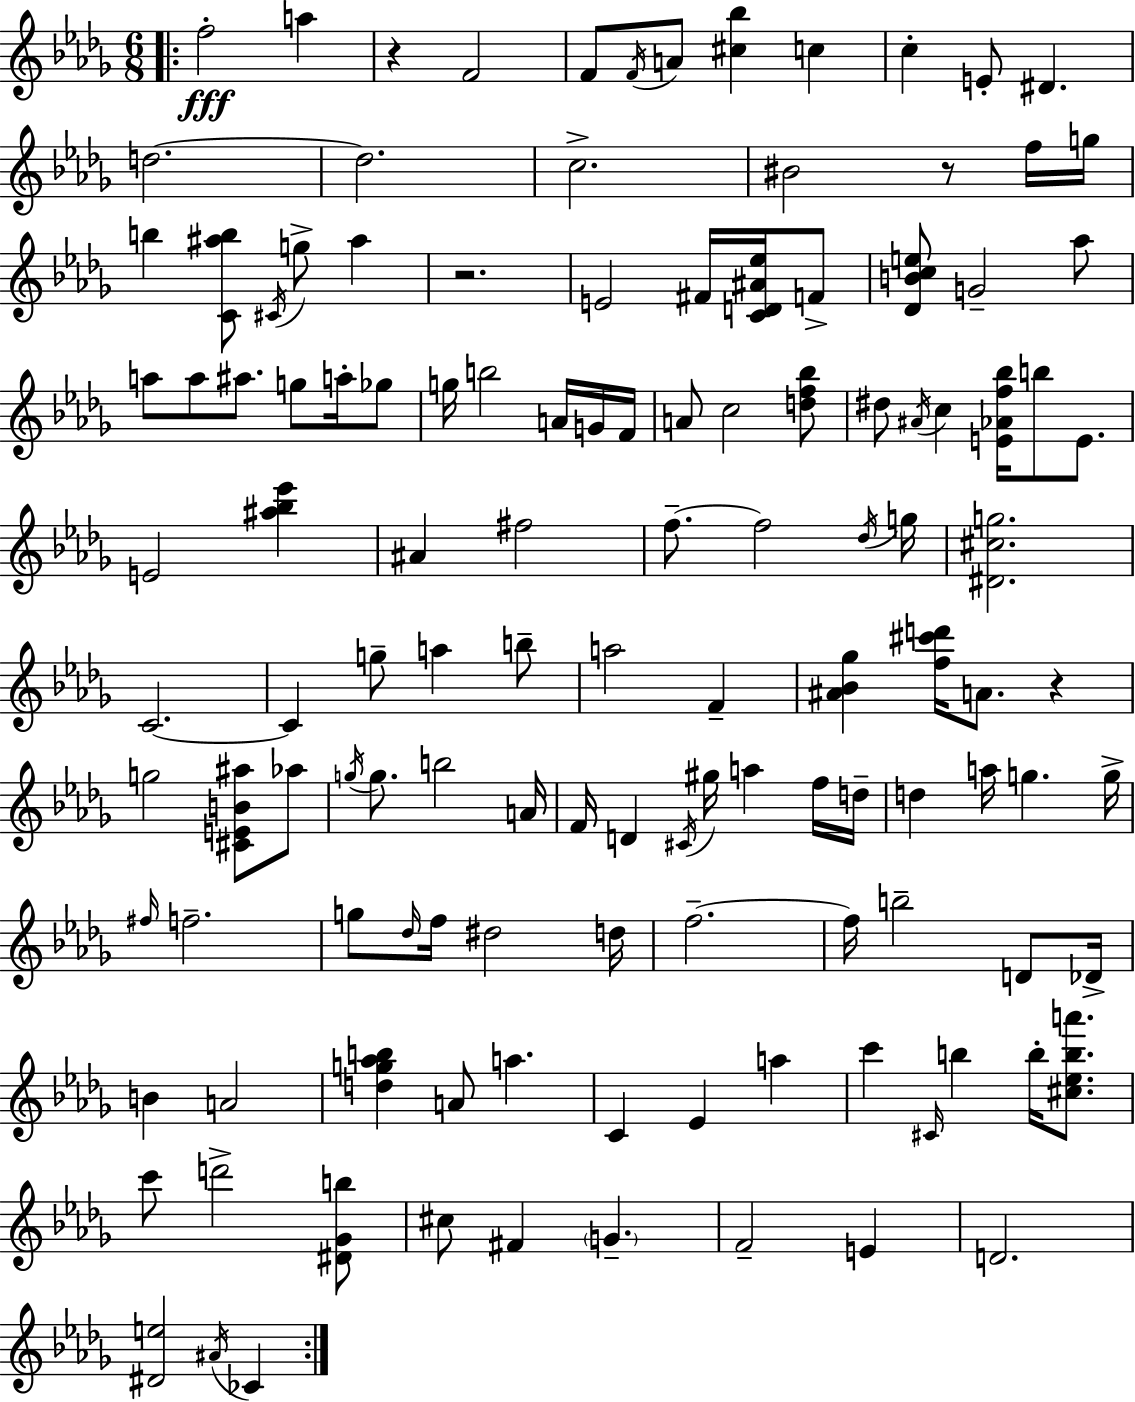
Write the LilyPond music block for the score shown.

{
  \clef treble
  \numericTimeSignature
  \time 6/8
  \key bes \minor
  \repeat volta 2 { \bar ".|:" f''2-.\fff a''4 | r4 f'2 | f'8 \acciaccatura { f'16 } a'8 <cis'' bes''>4 c''4 | c''4-. e'8-. dis'4. | \break d''2.~ | d''2. | c''2.-> | bis'2 r8 f''16 g''16 | \break b''4 <c' ais'' b''>8 \acciaccatura { cis'16 } g''8-> ais''4 | r2. | e'2 fis'16 <c' d' ais' ees''>16 f'8-> | <des' b' c'' e''>8 g'2-- aes''8 | \break a''8 a''8 ais''8. g''8 a''16-. ges''8 | g''16 b''2 a'16 g'16 f'16 | a'8 c''2 <d'' f'' bes''>8 | dis''8 \acciaccatura { ais'16 } c''4 <e' aes' f'' bes''>16 b''8 e'8. | \break e'2 <ais'' bes'' ees'''>4 | ais'4 fis''2 | f''8.--~ f''2 \acciaccatura { des''16 } g''16 | <dis' cis'' g''>2. | \break c'2.~ | c'4 g''8-- a''4 b''8-- | a''2 f'4-- | <ais' bes' ges''>4 <f'' cis''' d'''>16 a'8. r4 | \break g''2 <cis' e' b' ais''>8 aes''8 | \acciaccatura { g''16 } g''8. b''2 a'16 | f'16 d'4 \acciaccatura { cis'16 } gis''16 a''4 f''16 d''16-- | d''4 a''16 g''4. g''16-> | \break \grace { fis''16 } f''2.-- | g''8 \grace { des''16 } f''16 dis''2 d''16 | f''2.--~ | f''16 b''2-- d'8 des'16-> | \break b'4 a'2 | <d'' g'' aes'' b''>4 a'8 a''4. | c'4 ees'4 a''4 | c'''4 \grace { cis'16 } b''4 b''16-. <cis'' ees'' b'' a'''>8. | \break c'''8 d'''2-> <dis' ges' b''>8 | cis''8 fis'4 \parenthesize g'4.-- | f'2-- e'4 | d'2. | \break <dis' e''>2 \acciaccatura { ais'16 } ces'4 | }
}